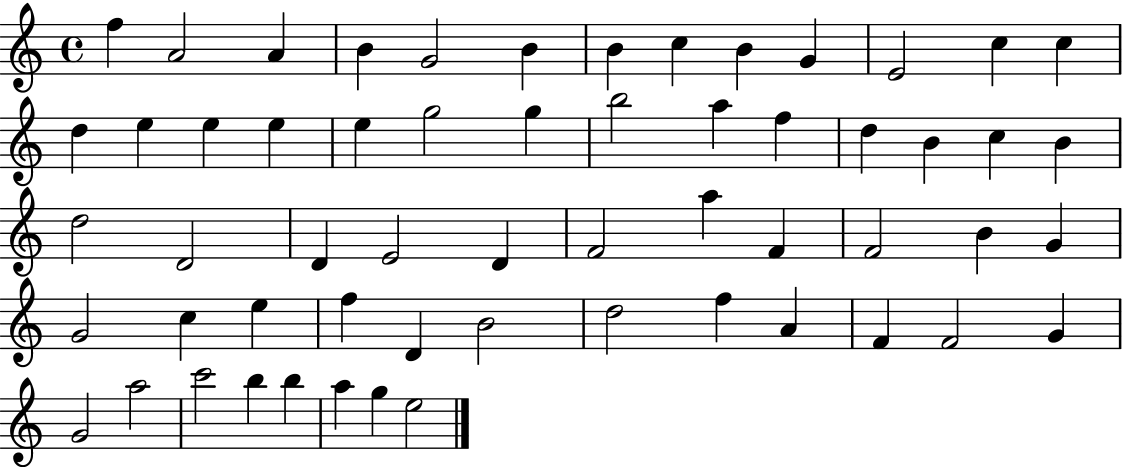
F5/q A4/h A4/q B4/q G4/h B4/q B4/q C5/q B4/q G4/q E4/h C5/q C5/q D5/q E5/q E5/q E5/q E5/q G5/h G5/q B5/h A5/q F5/q D5/q B4/q C5/q B4/q D5/h D4/h D4/q E4/h D4/q F4/h A5/q F4/q F4/h B4/q G4/q G4/h C5/q E5/q F5/q D4/q B4/h D5/h F5/q A4/q F4/q F4/h G4/q G4/h A5/h C6/h B5/q B5/q A5/q G5/q E5/h